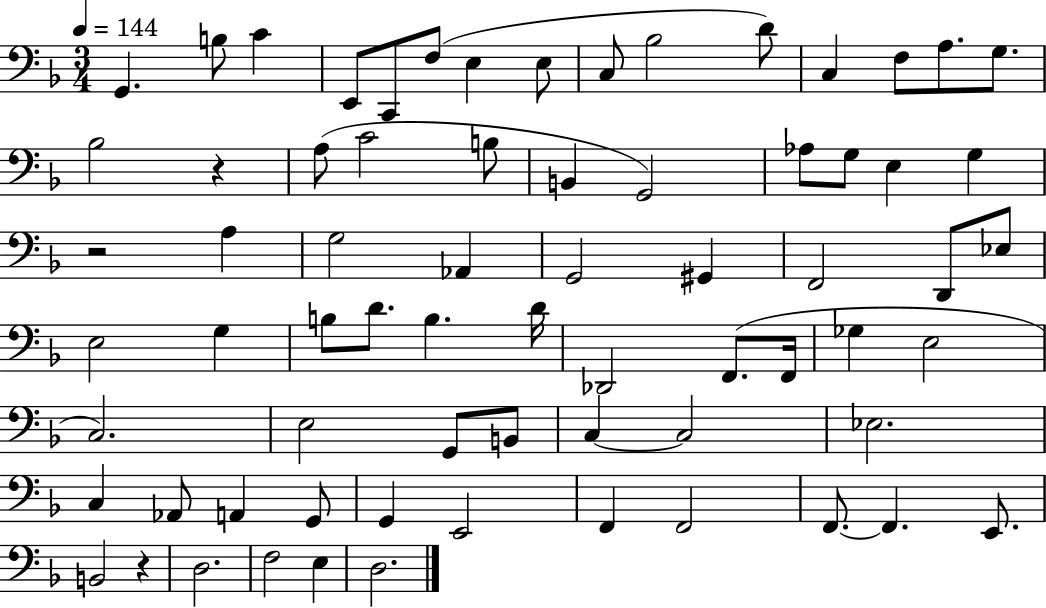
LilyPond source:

{
  \clef bass
  \numericTimeSignature
  \time 3/4
  \key f \major
  \tempo 4 = 144
  g,4. b8 c'4 | e,8 c,8 f8( e4 e8 | c8 bes2 d'8) | c4 f8 a8. g8. | \break bes2 r4 | a8( c'2 b8 | b,4 g,2) | aes8 g8 e4 g4 | \break r2 a4 | g2 aes,4 | g,2 gis,4 | f,2 d,8 ees8 | \break e2 g4 | b8 d'8. b4. d'16 | des,2 f,8.( f,16 | ges4 e2 | \break c2.) | e2 g,8 b,8 | c4~ c2 | ees2. | \break c4 aes,8 a,4 g,8 | g,4 e,2 | f,4 f,2 | f,8.~ f,4. e,8. | \break b,2 r4 | d2. | f2 e4 | d2. | \break \bar "|."
}